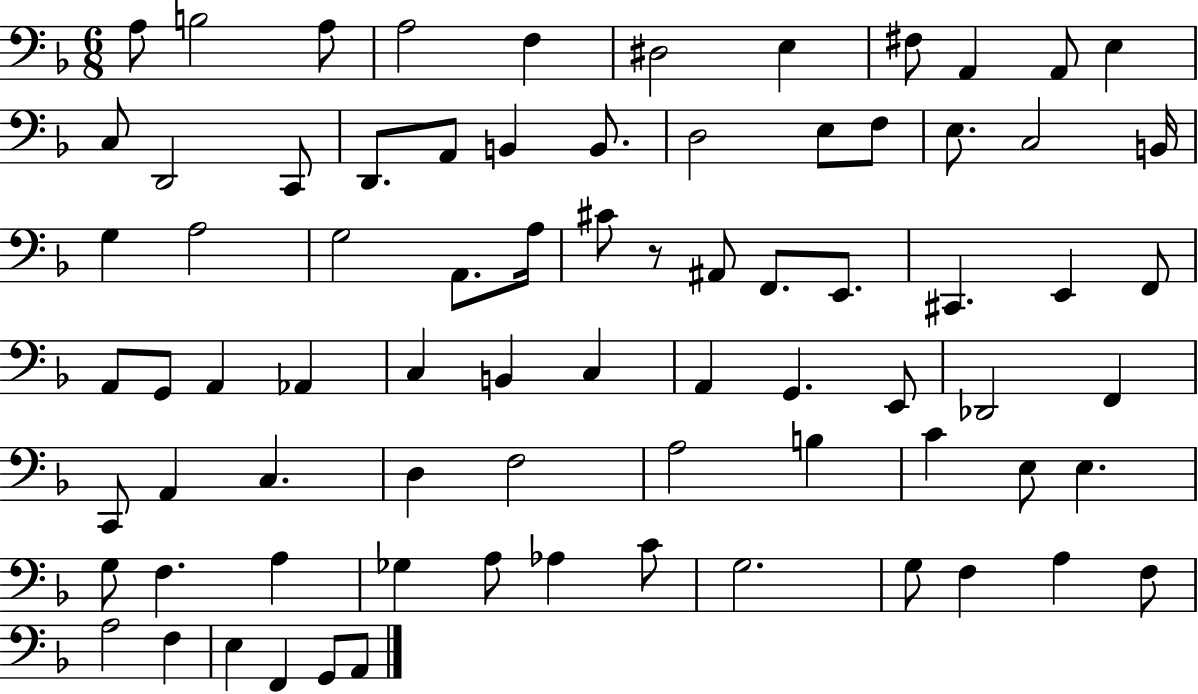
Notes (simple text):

A3/e B3/h A3/e A3/h F3/q D#3/h E3/q F#3/e A2/q A2/e E3/q C3/e D2/h C2/e D2/e. A2/e B2/q B2/e. D3/h E3/e F3/e E3/e. C3/h B2/s G3/q A3/h G3/h A2/e. A3/s C#4/e R/e A#2/e F2/e. E2/e. C#2/q. E2/q F2/e A2/e G2/e A2/q Ab2/q C3/q B2/q C3/q A2/q G2/q. E2/e Db2/h F2/q C2/e A2/q C3/q. D3/q F3/h A3/h B3/q C4/q E3/e E3/q. G3/e F3/q. A3/q Gb3/q A3/e Ab3/q C4/e G3/h. G3/e F3/q A3/q F3/e A3/h F3/q E3/q F2/q G2/e A2/e